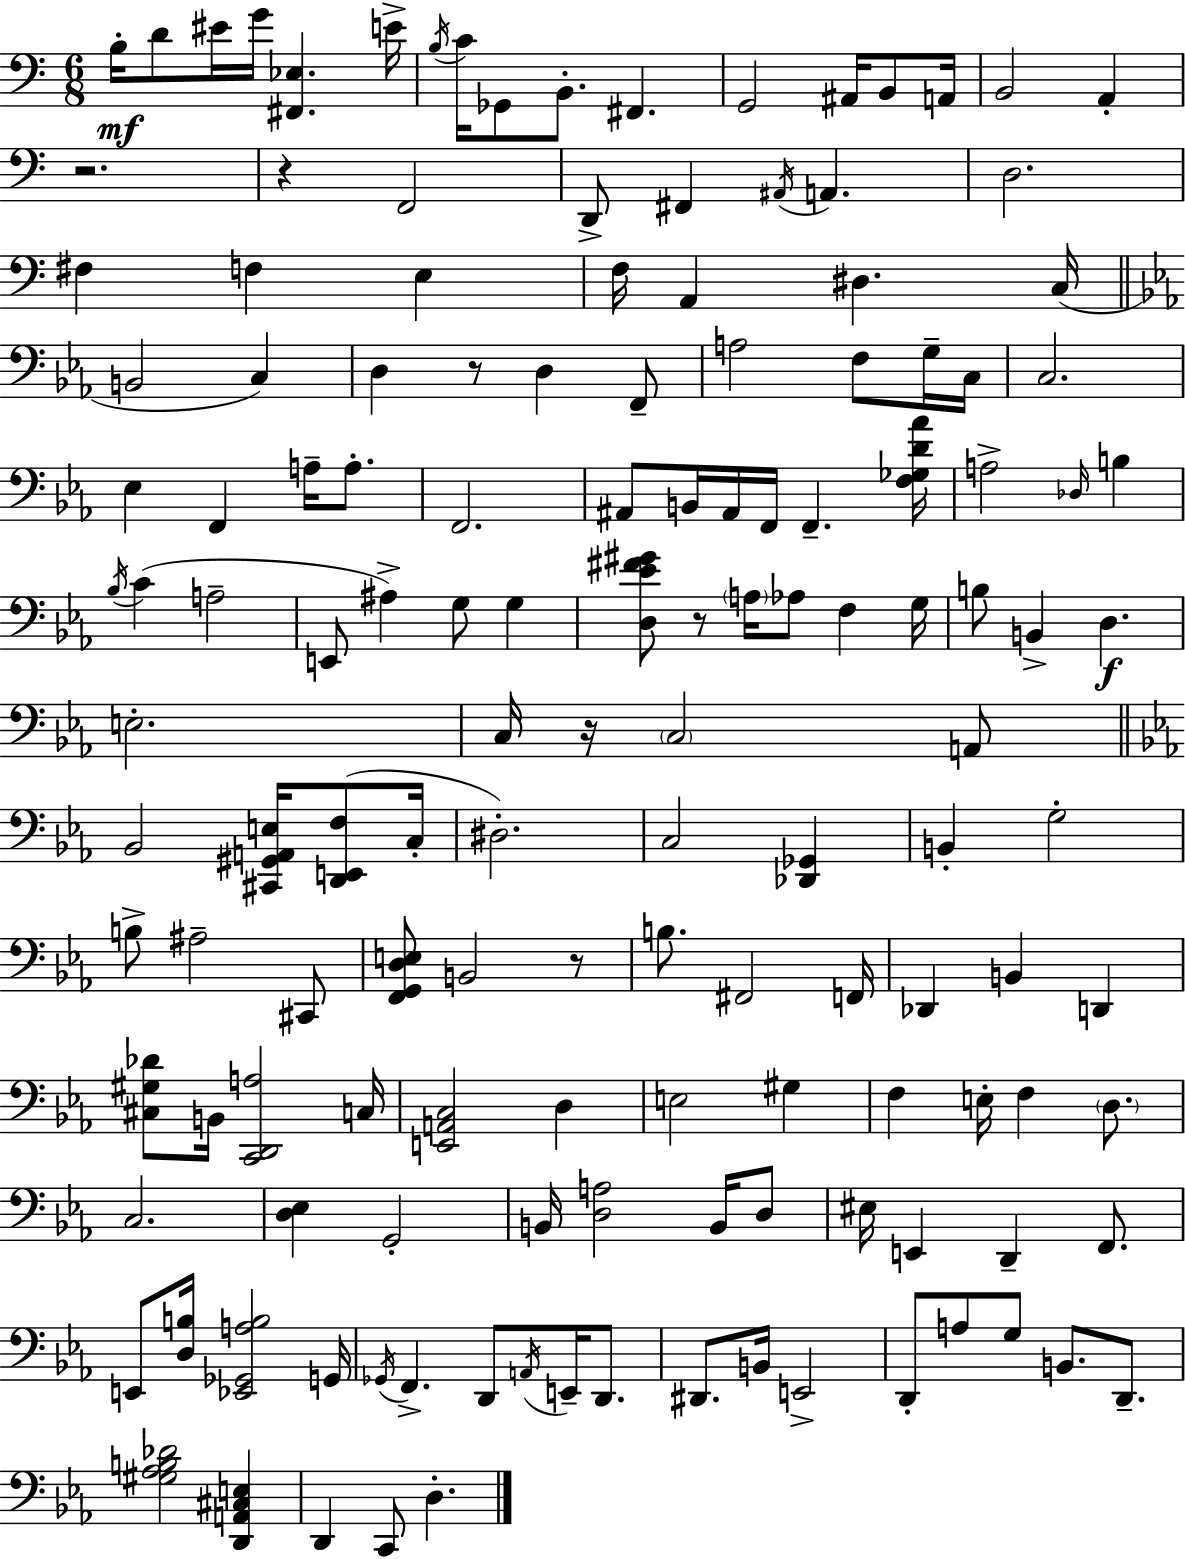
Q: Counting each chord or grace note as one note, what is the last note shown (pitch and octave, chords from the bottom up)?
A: D3